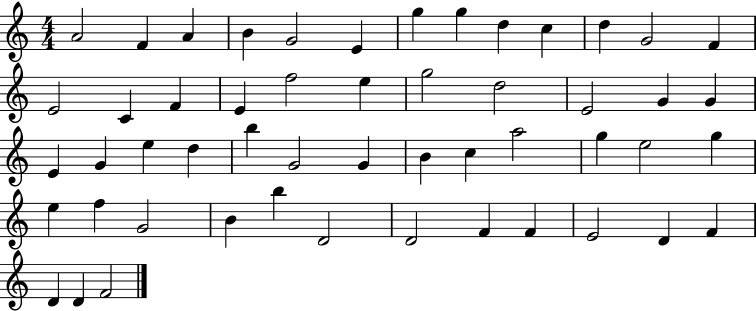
X:1
T:
M:4/4
L:1/8
K:C
A4 F2 A2 | B2 G4 E2 | g2 g2 d2 c2 | d2 G4 F2 |
E4 C2 F2 | E2 f4 e2 | g4 d4 | E4 G2 G2 |
E2 G2 e2 d2 | b2 G4 G2 | B2 c2 a4 | g2 e4 g2 |
e2 f2 G4 | B2 b2 D4 | D4 F2 F2 | E4 D2 F2 |
D2 D2 F4 |]